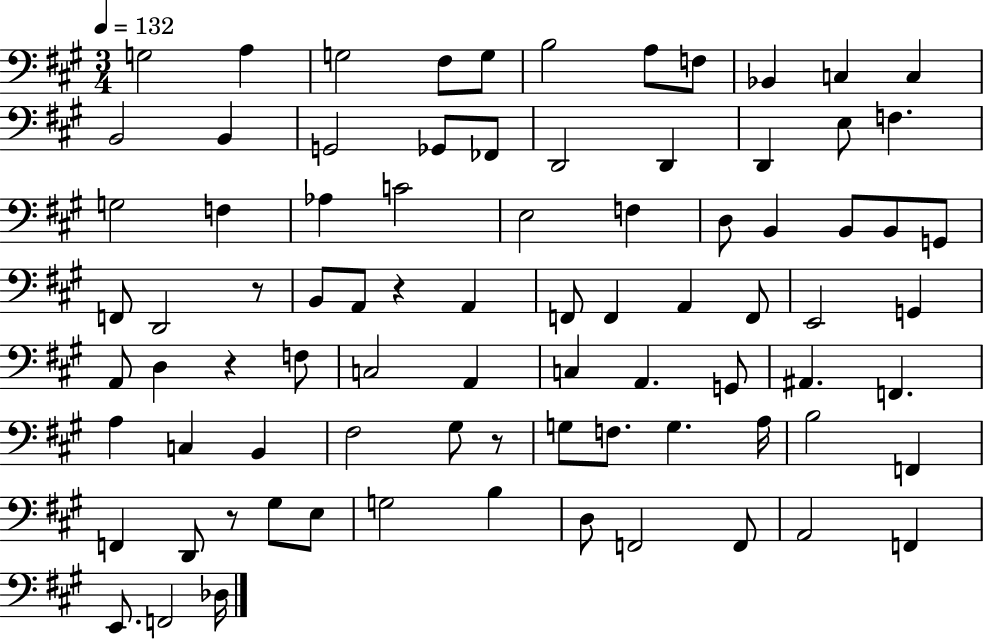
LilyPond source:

{
  \clef bass
  \numericTimeSignature
  \time 3/4
  \key a \major
  \tempo 4 = 132
  g2 a4 | g2 fis8 g8 | b2 a8 f8 | bes,4 c4 c4 | \break b,2 b,4 | g,2 ges,8 fes,8 | d,2 d,4 | d,4 e8 f4. | \break g2 f4 | aes4 c'2 | e2 f4 | d8 b,4 b,8 b,8 g,8 | \break f,8 d,2 r8 | b,8 a,8 r4 a,4 | f,8 f,4 a,4 f,8 | e,2 g,4 | \break a,8 d4 r4 f8 | c2 a,4 | c4 a,4. g,8 | ais,4. f,4. | \break a4 c4 b,4 | fis2 gis8 r8 | g8 f8. g4. a16 | b2 f,4 | \break f,4 d,8 r8 gis8 e8 | g2 b4 | d8 f,2 f,8 | a,2 f,4 | \break e,8. f,2 des16 | \bar "|."
}